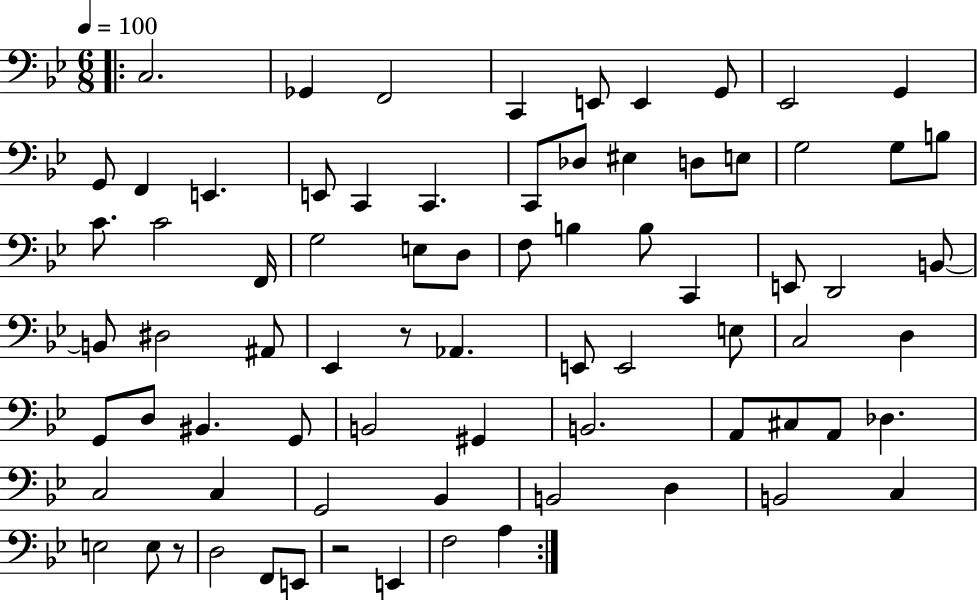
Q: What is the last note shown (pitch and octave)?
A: A3